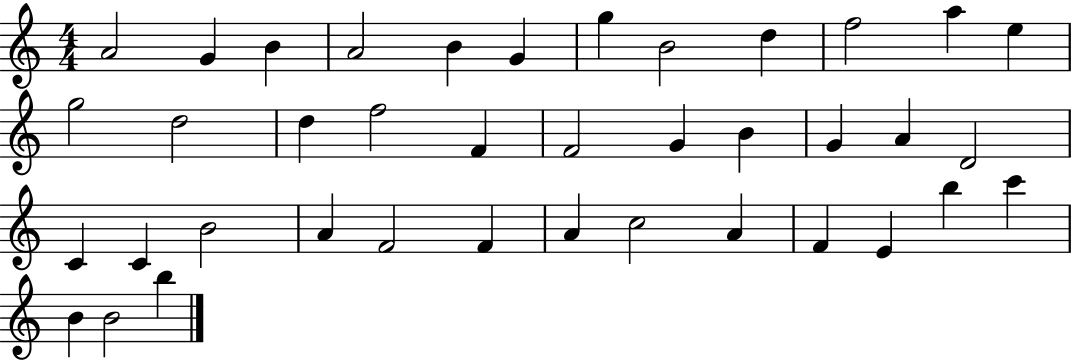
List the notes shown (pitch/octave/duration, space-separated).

A4/h G4/q B4/q A4/h B4/q G4/q G5/q B4/h D5/q F5/h A5/q E5/q G5/h D5/h D5/q F5/h F4/q F4/h G4/q B4/q G4/q A4/q D4/h C4/q C4/q B4/h A4/q F4/h F4/q A4/q C5/h A4/q F4/q E4/q B5/q C6/q B4/q B4/h B5/q